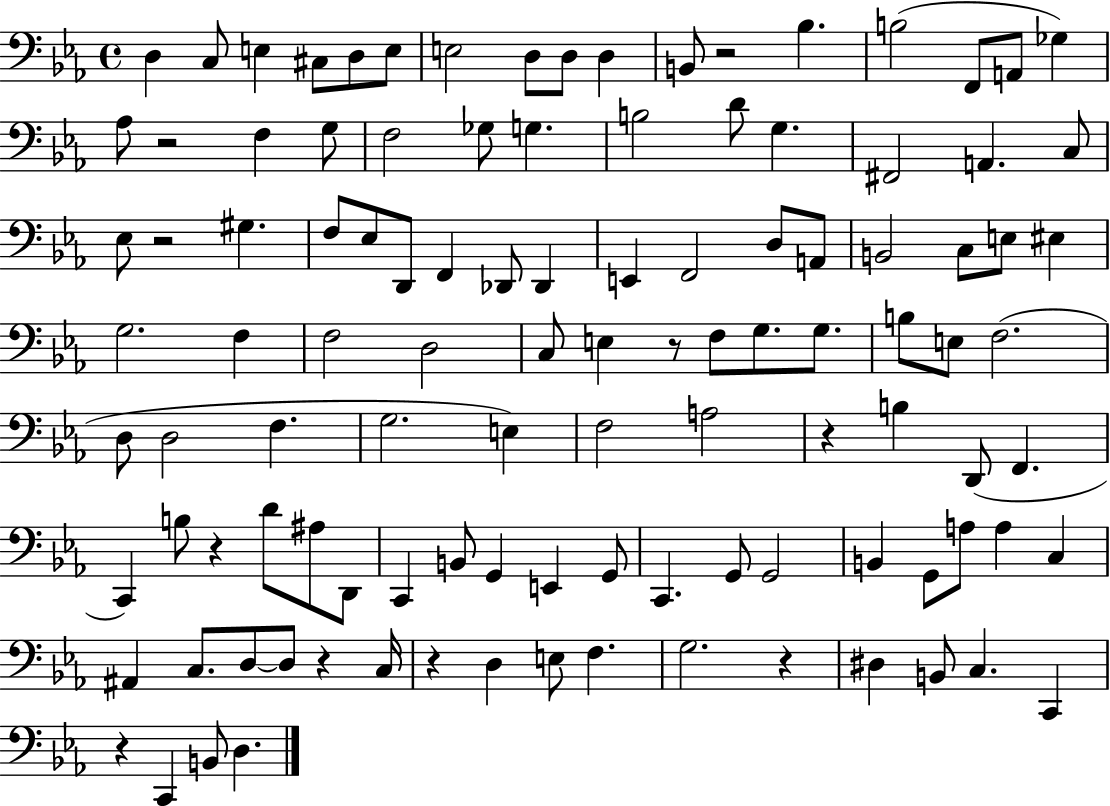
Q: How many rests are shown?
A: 10